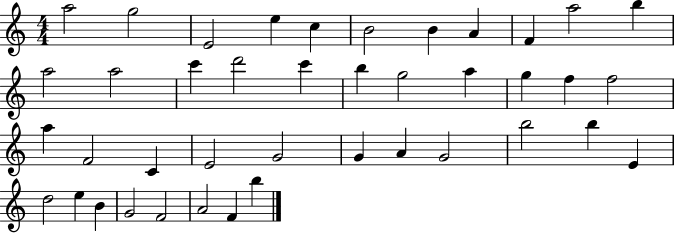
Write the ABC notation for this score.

X:1
T:
M:4/4
L:1/8
K:C
a4 g4 | E4 e2 c2 | B4 B2 A2 | F2 a4 b2 |
a4 a4 | c'2 d'4 c'2 | b2 g4 a2 | g2 f2 f4 |
a2 F4 C2 | E4 G4 | G2 A2 G4 | b4 b2 E2 |
d4 e2 B2 | G4 F4 | A4 F2 b2 |]